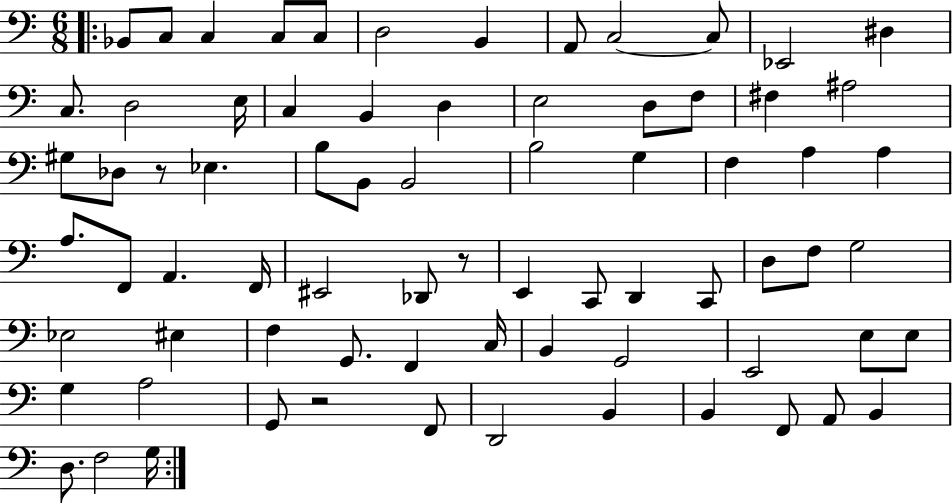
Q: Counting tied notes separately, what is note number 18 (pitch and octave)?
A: D3